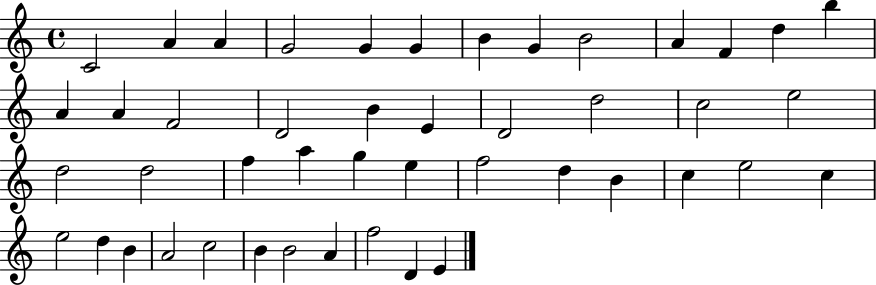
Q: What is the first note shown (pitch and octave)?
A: C4